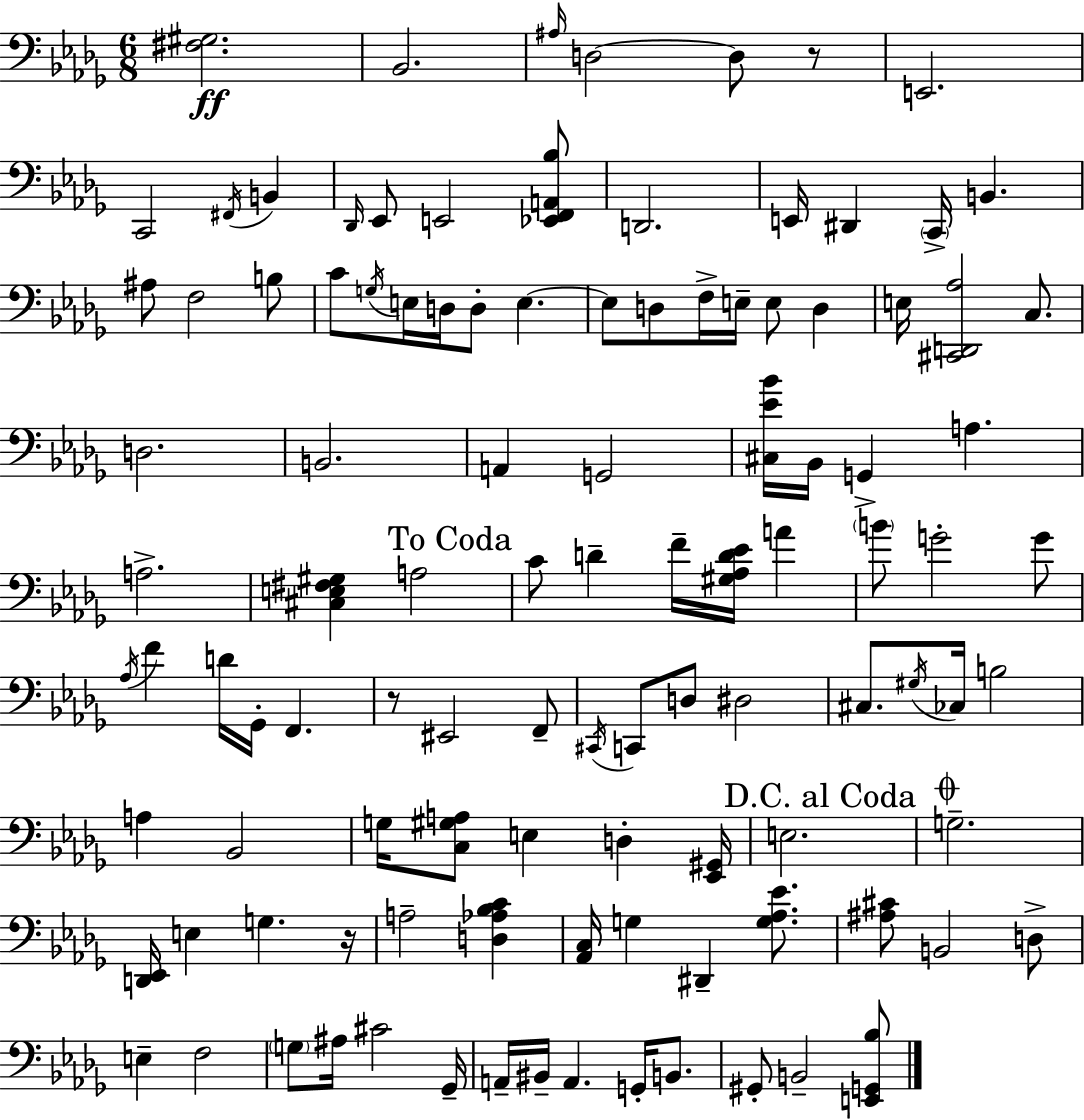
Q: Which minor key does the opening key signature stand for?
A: Bb minor